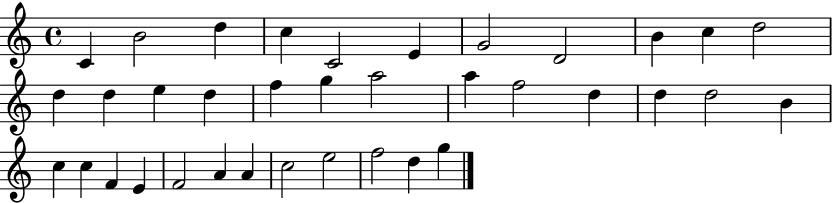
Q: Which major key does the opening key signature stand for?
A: C major